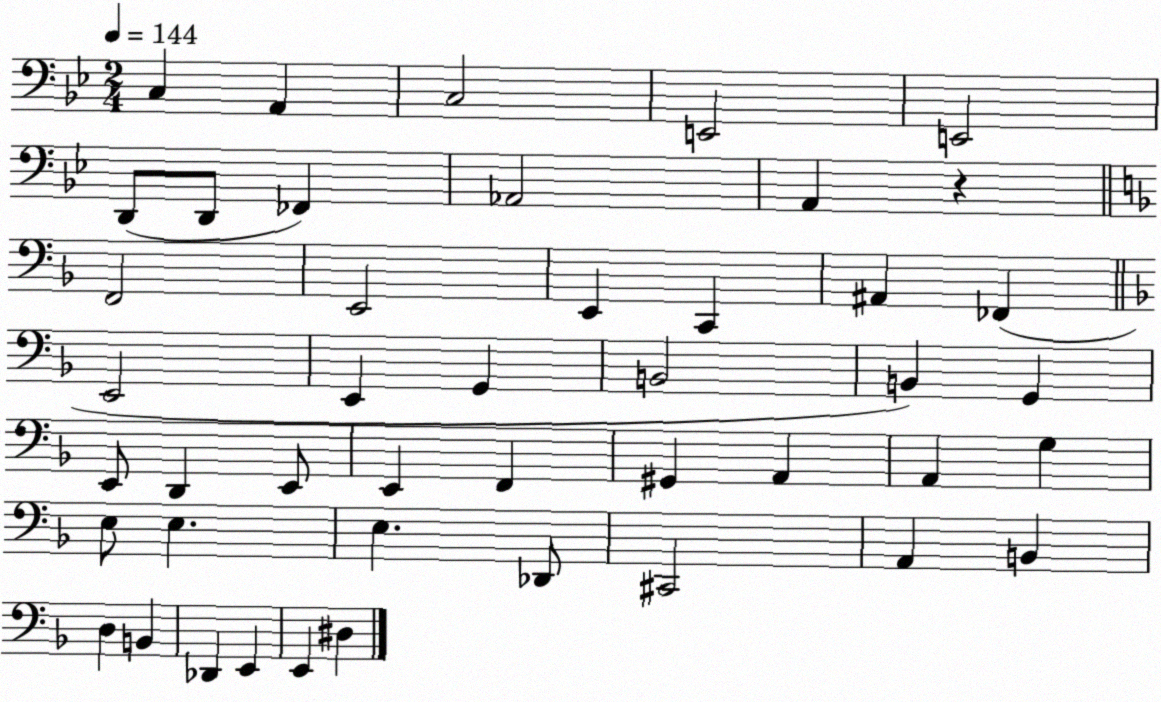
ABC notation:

X:1
T:
M:2/4
L:1/8
Q:1/4=144
K:Bb clef=bass
C,2 A,,2 | C,4 | =E,,4 | =E,,4 |
(D,, D,, _F,,2) | _A,,4 | A,,2 z2 ||
K:F clef=bass
F,,4 | E,,4 | E,,2 C,,2 | ^A,,2 (_F,,2 ||
K:F clef=bass
E,,4 | E,,2 G,,2 | =B,,4 | =B,,2) G,,2 |
E,, D,,2 E,, | E,,2 F,,2 | ^G,,2 A,,2 | A,,2 G,2 |
E, E,3 | E,3 _D,, | ^C,,4 | A,,2 =B,,2 |
D,2 =B,,2 | _D,,2 E,,2 | E,,2 ^D,2 |]